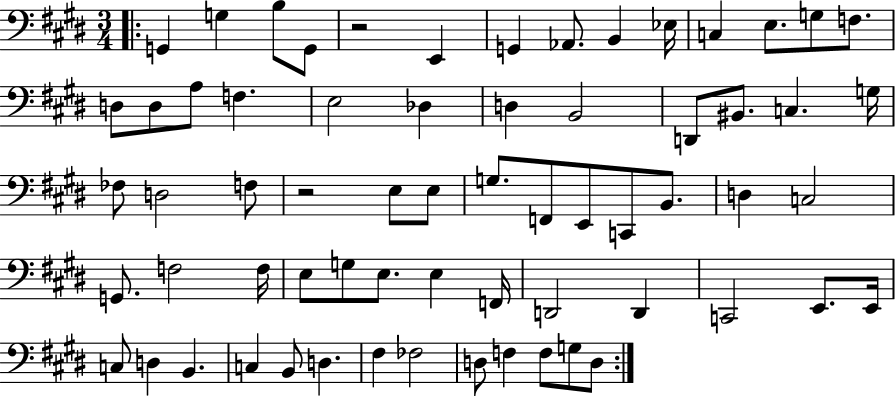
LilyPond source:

{
  \clef bass
  \numericTimeSignature
  \time 3/4
  \key e \major
  \repeat volta 2 { \bar ".|:" g,4 g4 b8 g,8 | r2 e,4 | g,4 aes,8. b,4 ees16 | c4 e8. g8 f8. | \break d8 d8 a8 f4. | e2 des4 | d4 b,2 | d,8 bis,8. c4. g16 | \break fes8 d2 f8 | r2 e8 e8 | g8. f,8 e,8 c,8 b,8. | d4 c2 | \break g,8. f2 f16 | e8 g8 e8. e4 f,16 | d,2 d,4 | c,2 e,8. e,16 | \break c8 d4 b,4. | c4 b,8 d4. | fis4 fes2 | d8 f4 f8 g8 d8 | \break }
}